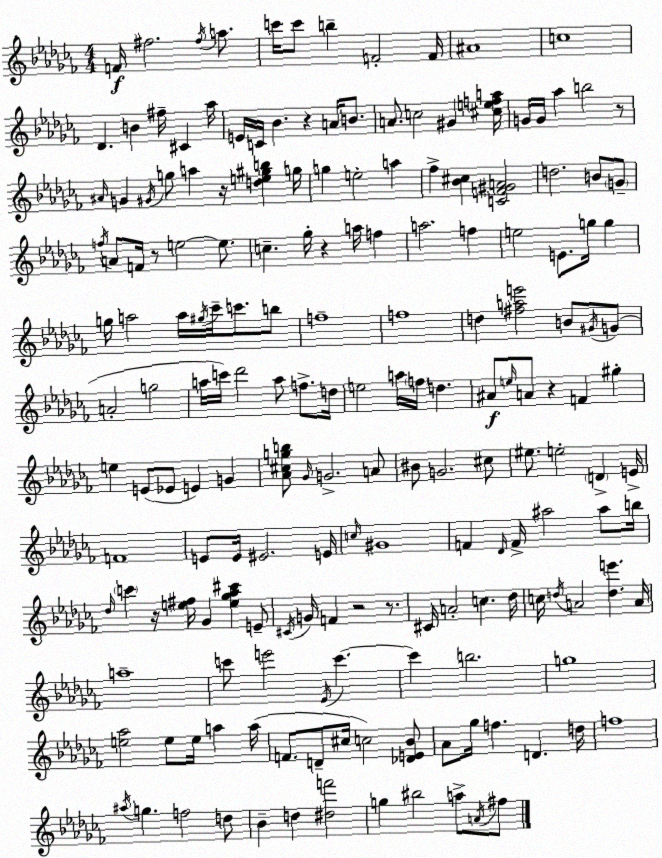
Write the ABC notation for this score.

X:1
T:
M:4/4
L:1/8
K:Abm
!f!=F/2 ^f6 {/^f/2} =a3/2 | =c'/2 =c' !tenuto!=b2 .=F4 =F/2 | ^A8 | =c8 |
D3 =B2 !tenuto!^f/2 ^C2 a/2 | =E/2 =C/2 B3 z2 =A/2 =B3/2 | =A3/2 =c4 ^G2 [^c=e=f=a]/2 | =G/2 =G/2 a2 =b4 z |
{^A/2} =G2 {/^G/2} =g =a2 z/2 [=d=e^g=b]2 =g/2 | =g2 .=e4 =a2 | !accent!f2 [B^c]2 [=C=F^G=A]4 | =d6 =B !tenuto!=G |
{/=f/2} =A =F/2 z =e4- =e3/2 | !tenuto!=c3 .g/2 z2 =a/2 =f2 | =a6 =f2 | =e4 =E3/2 =g/2 =g2 |
=g/2 =a4 =a/2 {/^g/2} !tenuto!c'/2 =c'3/2 =b | !tenuto!=f8 | =f8 | =d2 [^f=a=e']4 =B {/^G/2} (=G |
.=A4 =g4 | =a/2 =c'/2) d'4 =a !accent!=f3/2 =d/2 | =e4 =a/2 =f/2 =d3 | !f!^A {=e/2} =A z2 =F2 .^g2 |
=e2 (=E _E =E2) =G2 | [A^c=g=b] {_G/2} !accent!=G6 =A | ^B =G6 ^c | ^e3/2 .=e4 !accent!=D2 !accent!=E/2 |
=F8 | =E =E/2 ^E6 =E/2 | {=c/2} ^G8 | =F2 {D/2} !accent!=F/2 ^a4 ^a =b/2 |
{d/2} =c'2 z/2 [=e^f]/2 G2 [=ega^c']2 !tenuto!=E | {/^C/2} =G/2 =F2 z4 z3/2 | ^C/2 .=A4 =c3 d/2 | =c/2 {/=d/2} =A4 [=d=e']3 =A/2 |
!tenuto!=a8 | =c' =e'4 {/_E/2} =c'3- | =c'2 =b6 | =g8 |
[=ea]4 =e =e/2 =a2 (=a/2 | =F3/2 !tenuto!=D ^c/2 =c4) [_D=EB] | A g/2 =f3 =D3 =d/2 | =f8 |
{/^a/2} =g3 =f4 =d | !tenuto!B2 =d2 [^d=f']4 | =g2 ^b4 !accent!=a {/=A/2} ^f |]